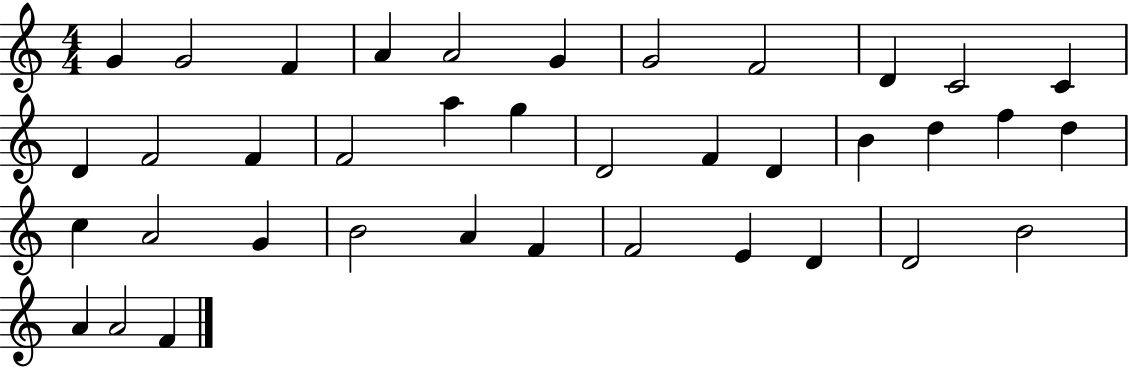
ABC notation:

X:1
T:
M:4/4
L:1/8
K:C
G2 G4 F2 | A2 A4 G2 | G4 F4 | D2 C4 C2 |
D2 F4 F2 | F4 a2 g2 | D4 F2 D2 | B2 d2 f2 d2 |
c2 A4 G2 | B4 A2 F2 | F4 E2 D2 | D4 B4 |
A2 A4 F2 |]